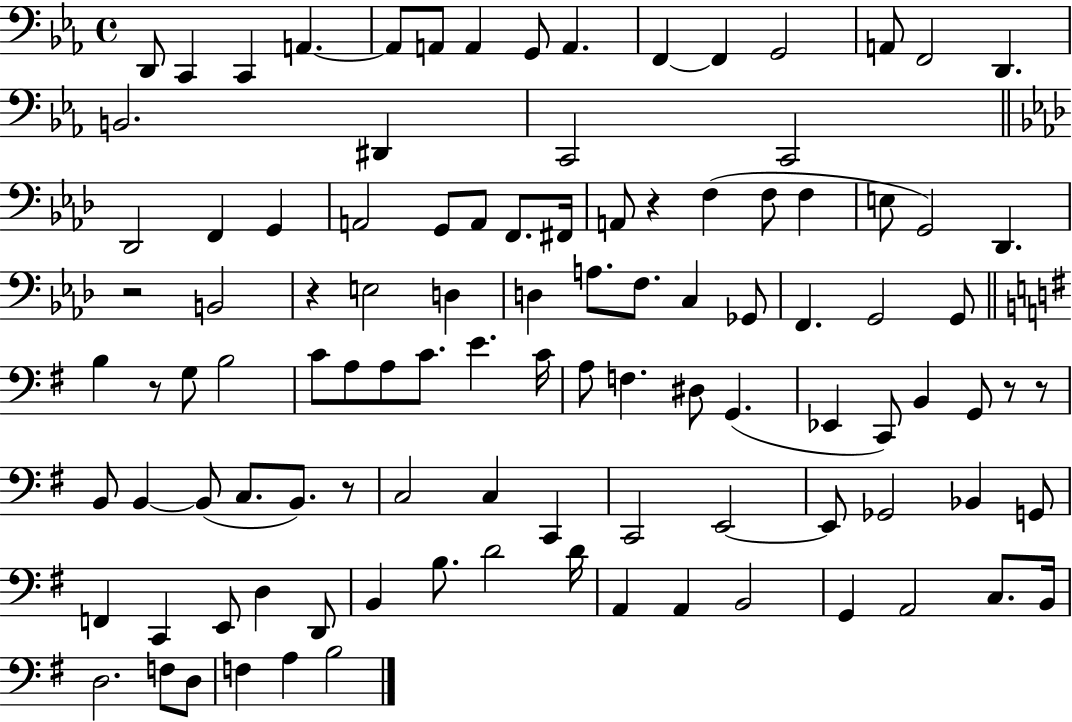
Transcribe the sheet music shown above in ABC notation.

X:1
T:
M:C
L:1/8
K:Eb clef=bass
D,, C,,2 C,,2 =A,,3- | =A,, =A,, =A,,2 G,, =A,,3 | F,,2- F,,2 G,,4 | =A,, F,,4 D,,3 |
=B,,6 ^D,,2 | C,,4 C,,4 ||
K:Fm clef=bass
D,,4 F,,2 G,,2 | =A,,4 G,, =A,, F,,3/2 ^F,,/2 | =A,, z2 (F,2 F, F,2 | =E, G,,4) D,,3 |
z4 =B,,4 | z2 =E,4 =D,2 | =D,2 =A,3/2 F,3/2 C,2 _G,, | F,,3 G,,4 G,, ||
K:G clef=bass
B,2 z G, B,4 | C A, A, C3/2 E3 C/2 | A, =F,3 ^D, (G,,3 | _E,,2 C,,) B,,2 G,, z z |
B,, B,,2- (B,, C,3/2 B,,3/2) z | C,4 C,2 C,,2 | C,,4 E,,4- | E,, _G,,4 _B,,2 =G,, |
=F,,2 C,,2 E,, D,2 D,, | B,,2 B,3/2 D4 D/2 | A,,2 A,,2 B,,4 | G,,2 A,,4 C,3/2 B,,/2 |
D,6 =F, D, | =F,2 A,2 B,4 |]